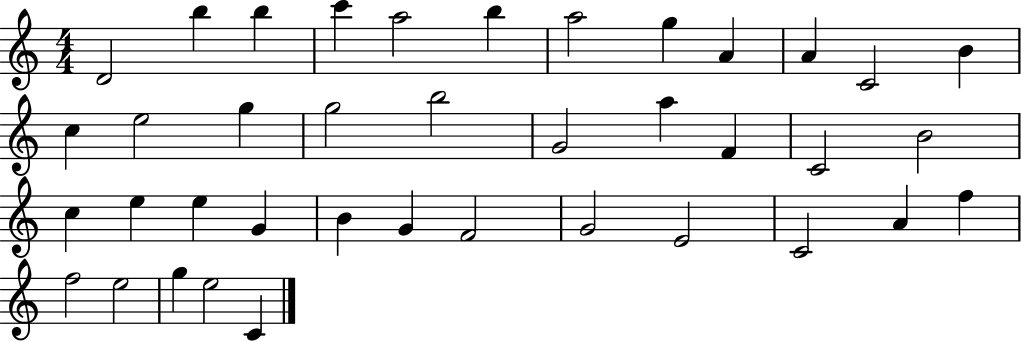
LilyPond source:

{
  \clef treble
  \numericTimeSignature
  \time 4/4
  \key c \major
  d'2 b''4 b''4 | c'''4 a''2 b''4 | a''2 g''4 a'4 | a'4 c'2 b'4 | \break c''4 e''2 g''4 | g''2 b''2 | g'2 a''4 f'4 | c'2 b'2 | \break c''4 e''4 e''4 g'4 | b'4 g'4 f'2 | g'2 e'2 | c'2 a'4 f''4 | \break f''2 e''2 | g''4 e''2 c'4 | \bar "|."
}